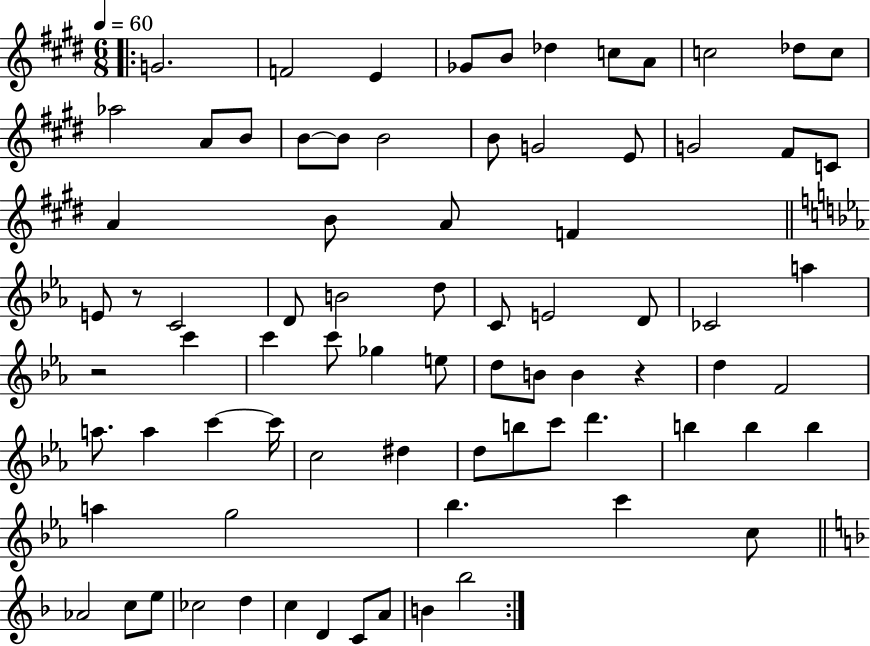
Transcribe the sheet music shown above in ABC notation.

X:1
T:
M:6/8
L:1/8
Q:1/4=60
K:E
|: =G6 | =F4 E2 | _G B _d2 =c A | =c4 _d =c |
_a4 =A B | B- B B4 | B =G4 E | =G4 F =C |
A2 B A =F2 ||
K:Cm
=E z C4 | D =B4 d | C =E4 D | _C4 =a2 |
z4 c'2 | c'2 c' _g2 =e | d =B =B2 z2 | d2 F4 |
=a3/2 =a2 c'2- c'/2 | c4 ^d2 | d =b c' d'3 | =b2 =b2 =b2 |
=a2 g4 | b3 c'2 c ||
K:F
_A4 c e | _c4 d2 | c2 D2 C A | =B2 _b4 :|